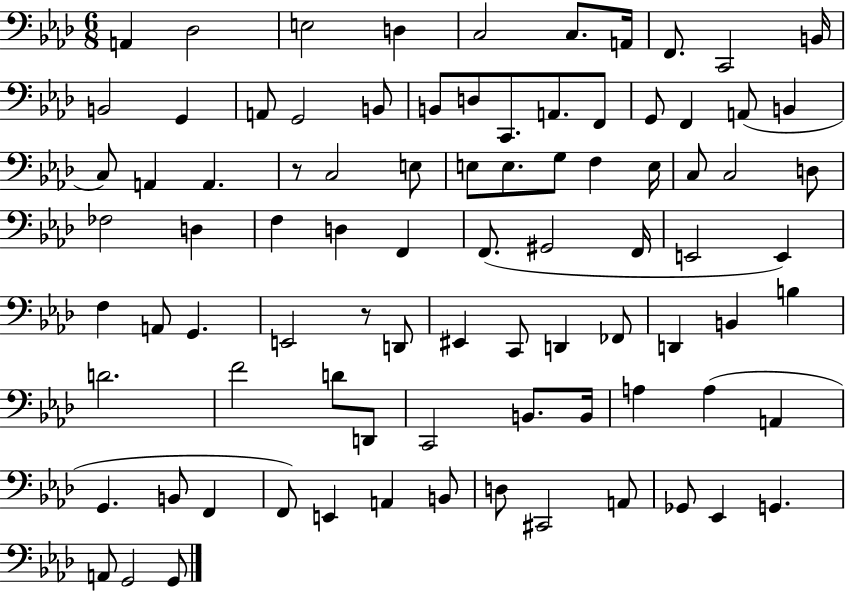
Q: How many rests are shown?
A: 2